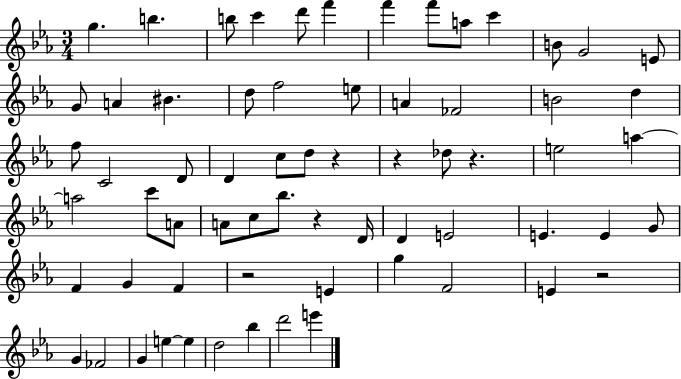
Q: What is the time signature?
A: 3/4